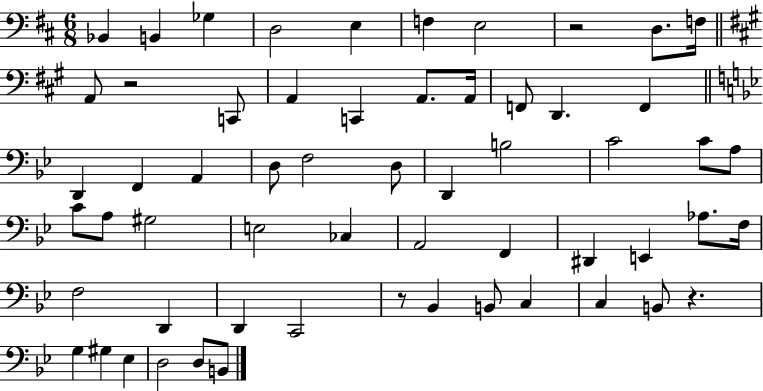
{
  \clef bass
  \numericTimeSignature
  \time 6/8
  \key d \major
  bes,4 b,4 ges4 | d2 e4 | f4 e2 | r2 d8. f16 | \break \bar "||" \break \key a \major a,8 r2 c,8 | a,4 c,4 a,8. a,16 | f,8 d,4. f,4 | \bar "||" \break \key bes \major d,4 f,4 a,4 | d8 f2 d8 | d,4 b2 | c'2 c'8 a8 | \break c'8 a8 gis2 | e2 ces4 | a,2 f,4 | dis,4 e,4 aes8. f16 | \break f2 d,4 | d,4 c,2 | r8 bes,4 b,8 c4 | c4 b,8 r4. | \break g4 gis4 ees4 | d2 d8 b,8 | \bar "|."
}